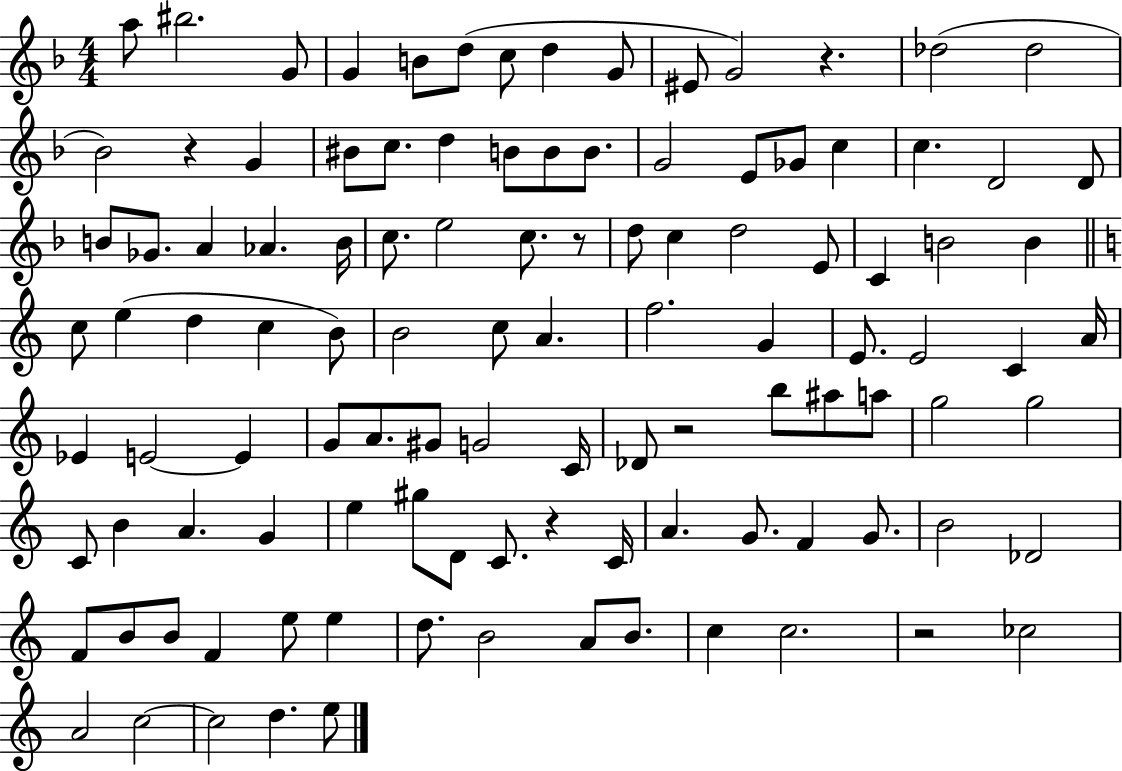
{
  \clef treble
  \numericTimeSignature
  \time 4/4
  \key f \major
  a''8 bis''2. g'8 | g'4 b'8 d''8( c''8 d''4 g'8 | eis'8 g'2) r4. | des''2( des''2 | \break bes'2) r4 g'4 | bis'8 c''8. d''4 b'8 b'8 b'8. | g'2 e'8 ges'8 c''4 | c''4. d'2 d'8 | \break b'8 ges'8. a'4 aes'4. b'16 | c''8. e''2 c''8. r8 | d''8 c''4 d''2 e'8 | c'4 b'2 b'4 | \break \bar "||" \break \key a \minor c''8 e''4( d''4 c''4 b'8) | b'2 c''8 a'4. | f''2. g'4 | e'8. e'2 c'4 a'16 | \break ees'4 e'2~ e'4 | g'8 a'8. gis'8 g'2 c'16 | des'8 r2 b''8 ais''8 a''8 | g''2 g''2 | \break c'8 b'4 a'4. g'4 | e''4 gis''8 d'8 c'8. r4 c'16 | a'4. g'8. f'4 g'8. | b'2 des'2 | \break f'8 b'8 b'8 f'4 e''8 e''4 | d''8. b'2 a'8 b'8. | c''4 c''2. | r2 ces''2 | \break a'2 c''2~ | c''2 d''4. e''8 | \bar "|."
}